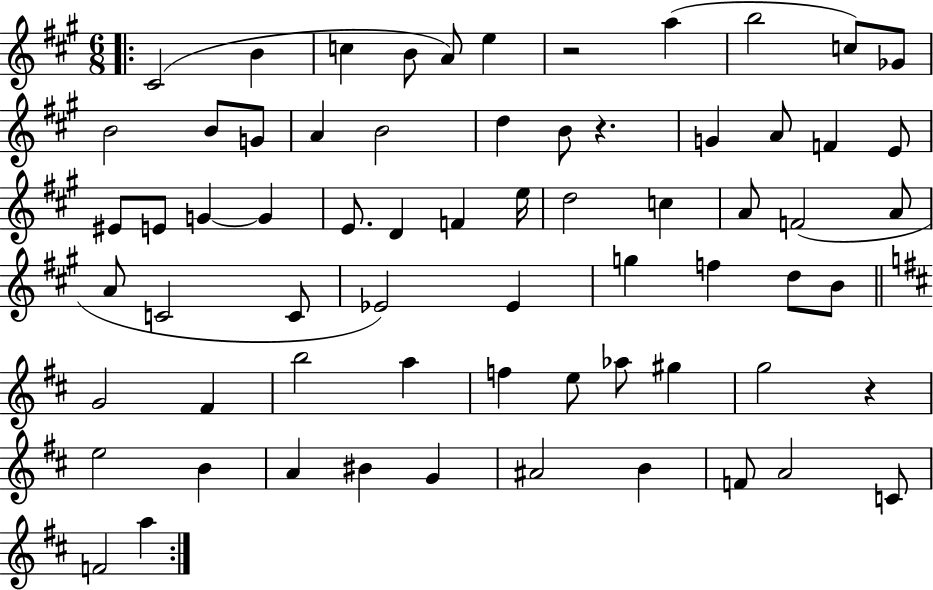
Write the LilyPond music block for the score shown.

{
  \clef treble
  \numericTimeSignature
  \time 6/8
  \key a \major
  \repeat volta 2 { \bar ".|:" cis'2( b'4 | c''4 b'8 a'8) e''4 | r2 a''4( | b''2 c''8) ges'8 | \break b'2 b'8 g'8 | a'4 b'2 | d''4 b'8 r4. | g'4 a'8 f'4 e'8 | \break eis'8 e'8 g'4~ g'4 | e'8. d'4 f'4 e''16 | d''2 c''4 | a'8 f'2( a'8 | \break a'8 c'2 c'8 | ees'2) ees'4 | g''4 f''4 d''8 b'8 | \bar "||" \break \key d \major g'2 fis'4 | b''2 a''4 | f''4 e''8 aes''8 gis''4 | g''2 r4 | \break e''2 b'4 | a'4 bis'4 g'4 | ais'2 b'4 | f'8 a'2 c'8 | \break f'2 a''4 | }
}